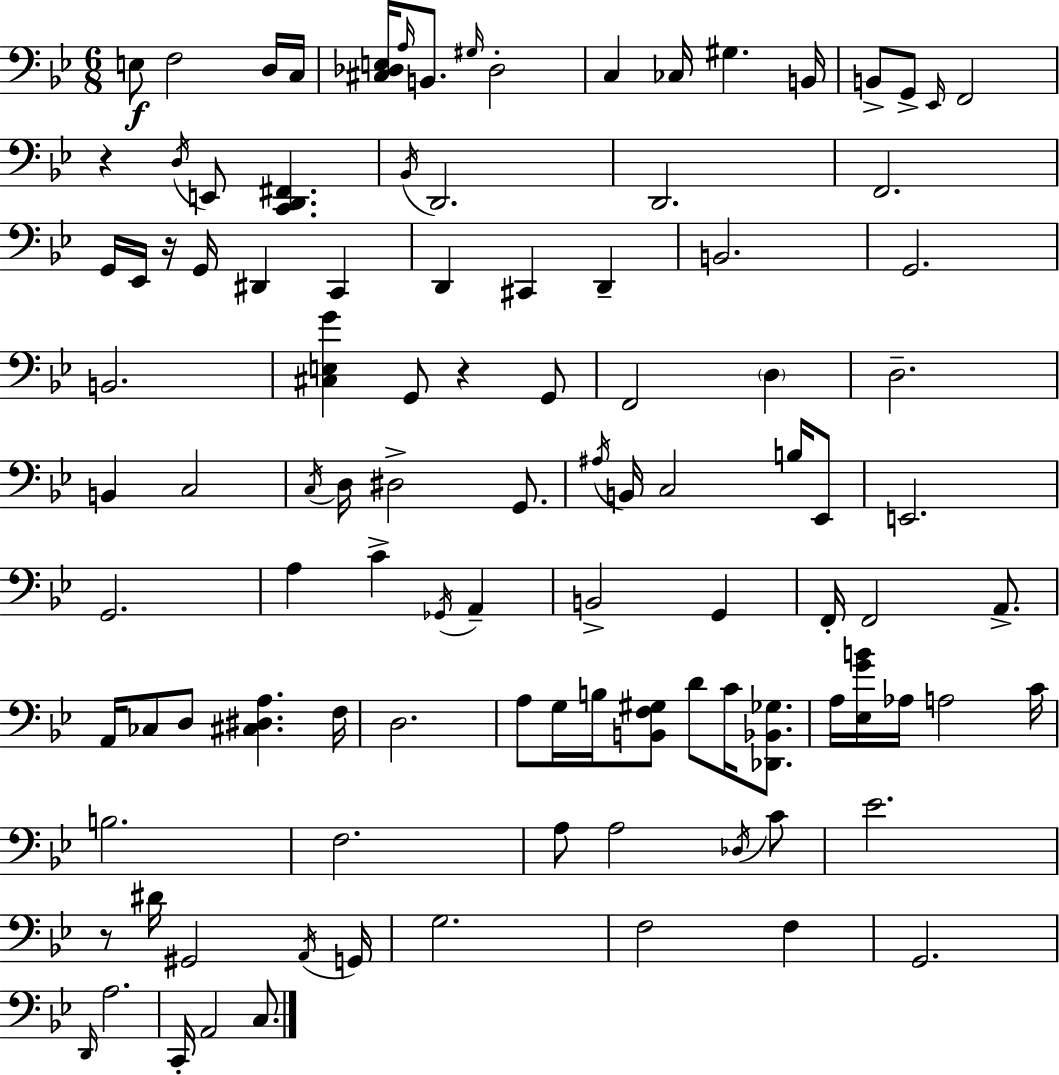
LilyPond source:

{
  \clef bass
  \numericTimeSignature
  \time 6/8
  \key g \minor
  e8\f f2 d16 c16 | <cis des e>16 \grace { a16 } b,8. \grace { gis16 } des2-. | c4 ces16 gis4. b,16 | b,8-> g,8-> \grace { ees,16 } f,2 | \break r4 \acciaccatura { d16 } e,8 <c, d, fis,>4. | \acciaccatura { bes,16 } d,2. | d,2. | f,2. | \break g,16 ees,16 r16 g,16 dis,4 c,4 | d,4 cis,4 d,4-- | b,2. | g,2. | \break b,2. | <cis e g'>4 g,8 r4 g,8 | f,2 \parenthesize d4 | d2.-- | \break b,4 c2 | \acciaccatura { c16 } d16 dis2-> g,8. | \acciaccatura { ais16 } b,16 c2 b16 ees,8 | e,2. | \break g,2. | a4 c'4-> \acciaccatura { ges,16 } a,4-- | b,2-> g,4 | f,16-. f,2 a,8.-> | \break a,16 ces8 d8 <cis dis a>4. f16 | d2. | a8 g16 b16 <b, f gis>8 d'8 c'16 <des, bes, ges>8. | a16 <ees g' b'>16 aes16 a2 c'16 | \break b2. | f2. | a8 a2 \acciaccatura { des16 } c'8 | ees'2. | \break r8 dis'16 gis,2 \acciaccatura { a,16 } g,16 | g2. | f2 f4 | g,2. | \break \grace { d,16 } a2. | c,16-. a,2 c8. | \bar "|."
}